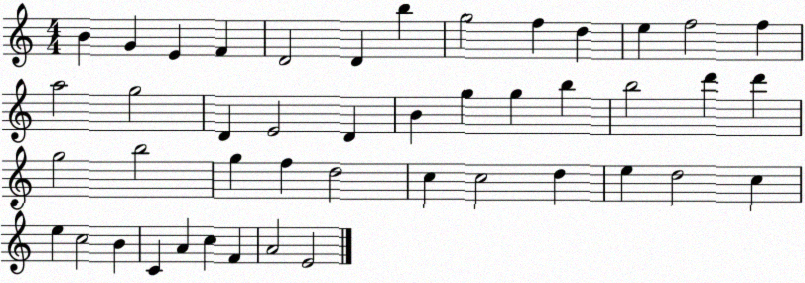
X:1
T:
M:4/4
L:1/8
K:C
B2 G2 E2 F2 | D4 D2 b2 | g4 f2 d2 | e2 f4 f2 |
a4 g4 | D2 E4 D2 | B2 g2 g2 b2 | b4 d'2 d'2 |
g4 b4 | g2 f2 d4 | c2 c4 d2 | e2 d4 c2 |
e2 c4 B2 | C2 A2 c2 F2 | A4 E4 |]